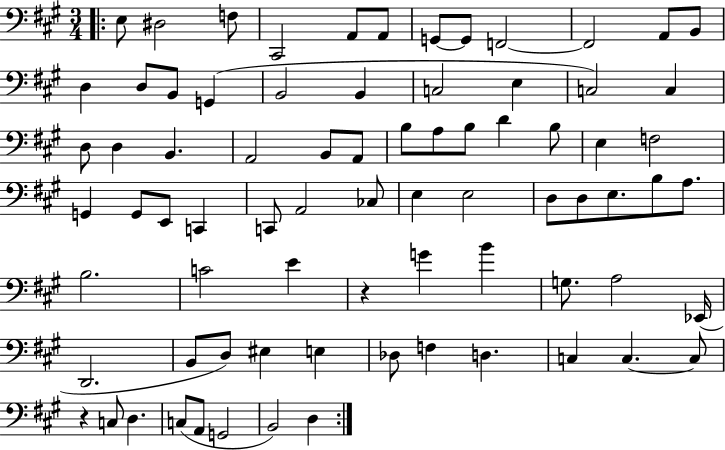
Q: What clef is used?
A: bass